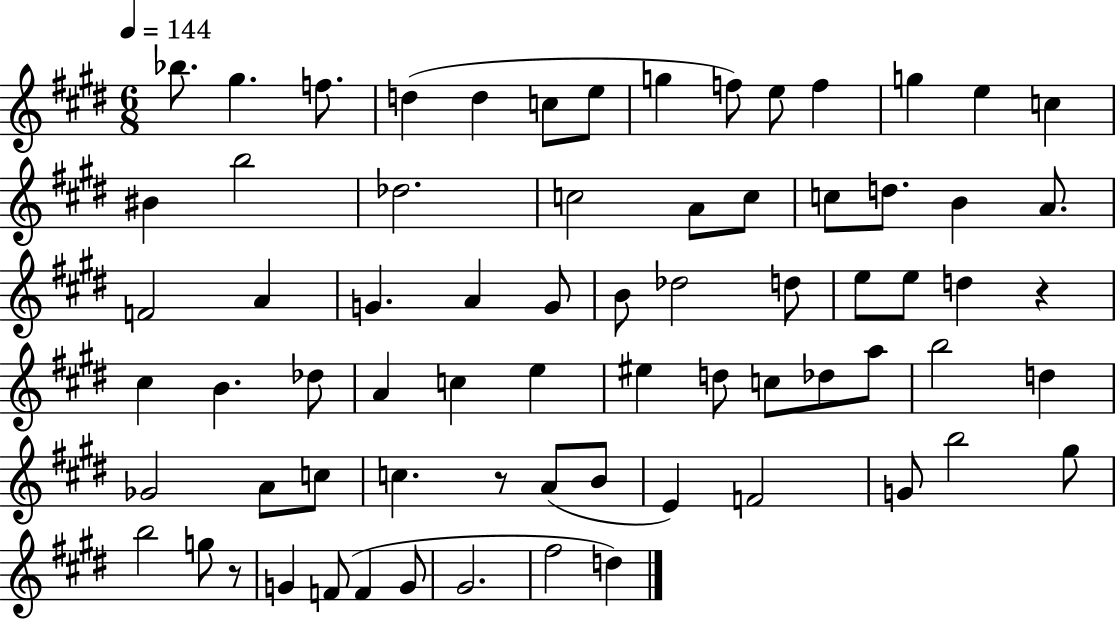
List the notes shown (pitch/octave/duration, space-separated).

Bb5/e. G#5/q. F5/e. D5/q D5/q C5/e E5/e G5/q F5/e E5/e F5/q G5/q E5/q C5/q B#4/q B5/h Db5/h. C5/h A4/e C5/e C5/e D5/e. B4/q A4/e. F4/h A4/q G4/q. A4/q G4/e B4/e Db5/h D5/e E5/e E5/e D5/q R/q C#5/q B4/q. Db5/e A4/q C5/q E5/q E#5/q D5/e C5/e Db5/e A5/e B5/h D5/q Gb4/h A4/e C5/e C5/q. R/e A4/e B4/e E4/q F4/h G4/e B5/h G#5/e B5/h G5/e R/e G4/q F4/e F4/q G4/e G#4/h. F#5/h D5/q